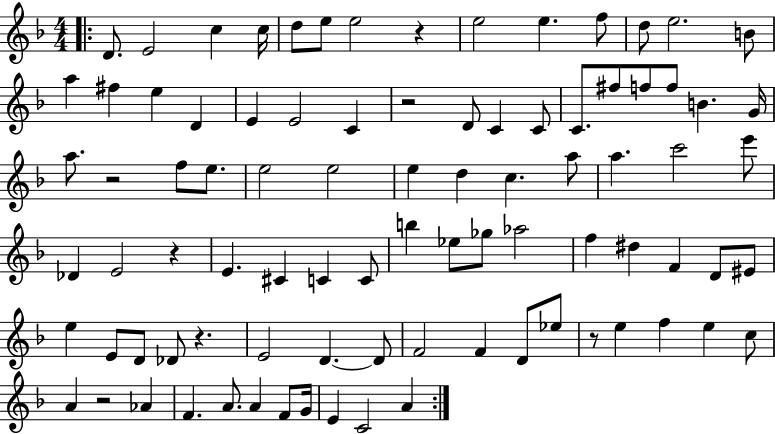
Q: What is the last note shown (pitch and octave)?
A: A4